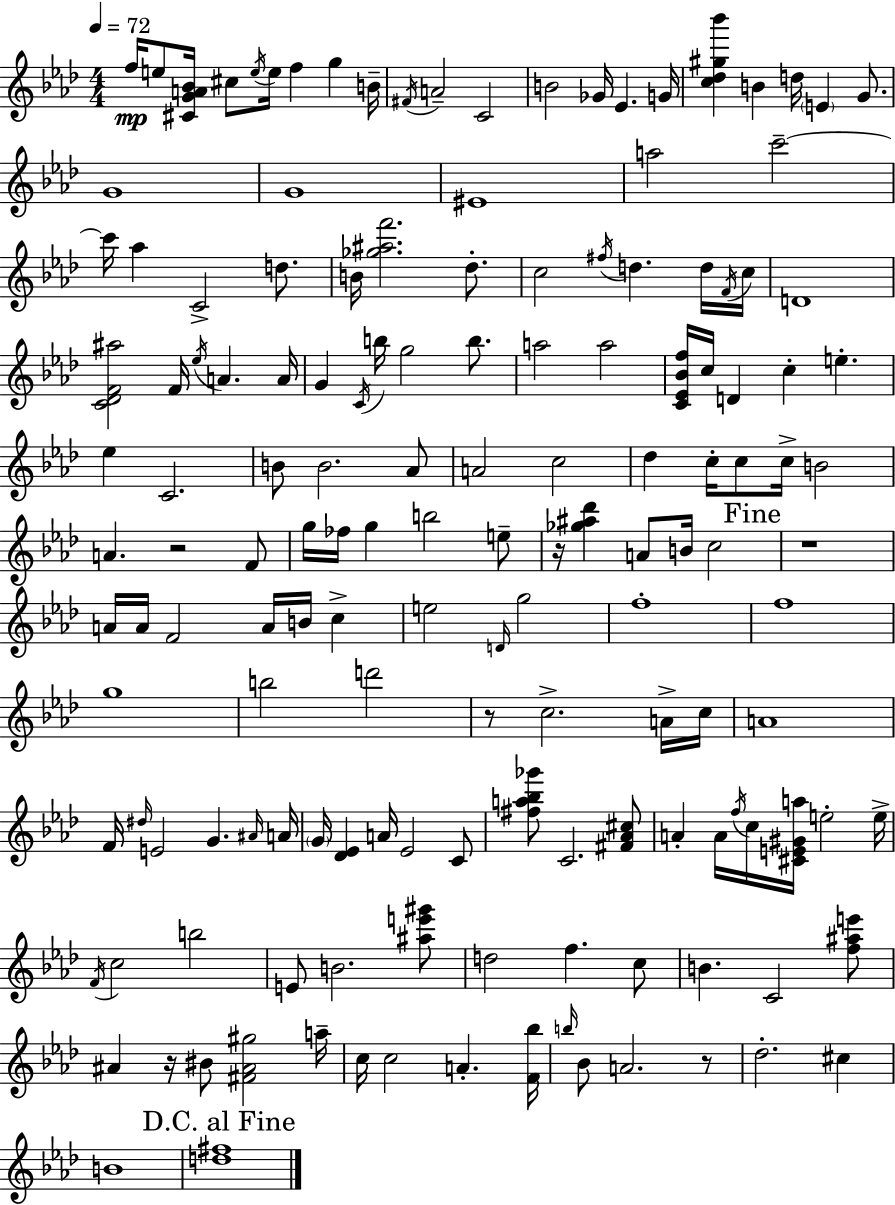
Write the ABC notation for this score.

X:1
T:
M:4/4
L:1/8
Q:1/4=72
K:Fm
!mp!f/2 =e [^CG=AB]/2 ^c {/=e/2} =e/2 f2 g2 !tenuto!=B/2 | {/^F/2} !tenuto!=A4 C4 | =B4 _G/2 E3 =G/2 | [cd^gb']2 =B2 =d/2 =E2 =G3/2 |
G8 | G8 | ^E8 | =a4 !tenuto!c'4- |
c'/2 a2 !accent!C4 =d3/2 | =B/2 [_g^af']6 .d3/2 | c4 {/^f/2} =d3 =d/2 {/=F/2} c/2 | =D8 |
[CDF^a]4 F/2 {/e/2} =A3 =A/2 | G2 {/C/2} =b/2 g4 =b3/2 | =a4 =a4 | [CEBf]/2 c/2 =D2 .c2 .=e3 |
e2 C6 | =B =B6 A | =A4 c4 | d2 .c/2 c !accent!c/2 =B4 |
=A3 z4 F | g/2 _f/2 g2 =b4 !tenuto!=e | z/2 [_g^ad']2 =A =B/2 c4 "^Fine"| z8 |
=A/2 =A/2 F4 =A/2 =B/2 !accent!c2 | =e4 {=D/2} g4 | .f8 | f8 |
g8 | =b4 =d'4 | z !accent!c6 !accent!=A/2 c/2 | =A8 |
F/2 {^d/2} =E4 G3 {^A/2} =A/2 | G/2 [DE]2 =A/2 E4 C | [^f=ab_g'] C6 [^F_A^c] | .=A2 =A/2 {/f/2} c/2 [^C=E^G=a]/2 .=e4 !accent!=e/2 |
{/F/2} c4 =b4 | =E =B6 [^a=e'^g'] | =d4 f3 c | =B3 C4 [f^a=e'] |
^A2 z/2 ^B [^F^A^g]4 !tenuto!=a/2 | c/2 c4 .=A3 [Fb]/2 | {=b/2} _B =A6 z | .d6 ^c2 |
=B8 | [=d^f]8 "^D.C. al Fine"|]